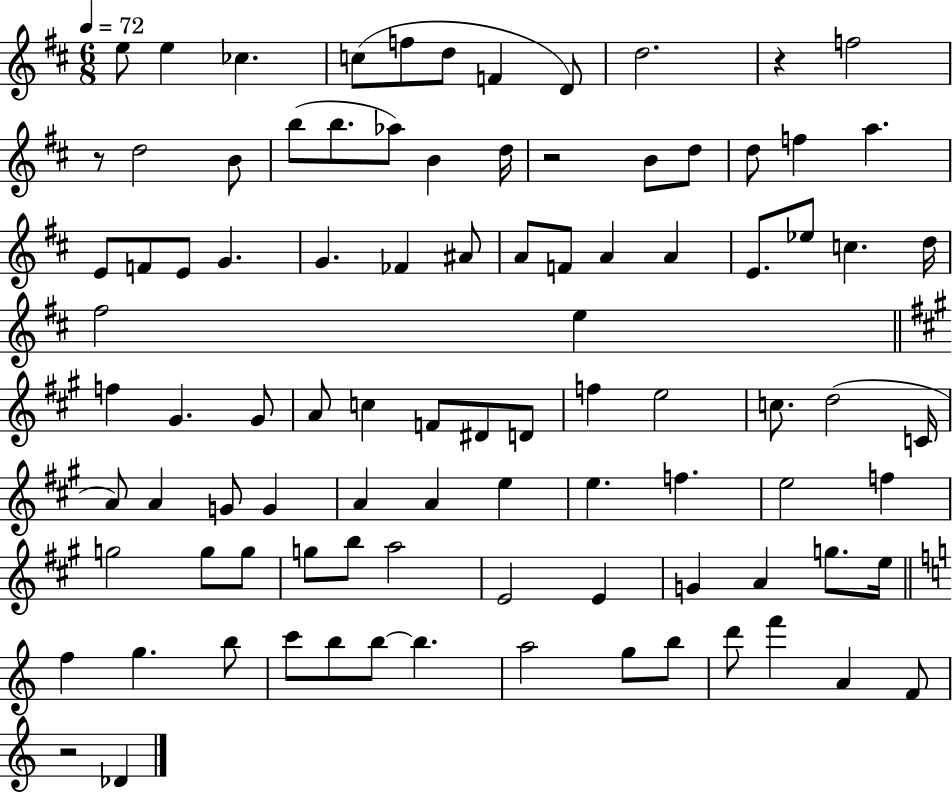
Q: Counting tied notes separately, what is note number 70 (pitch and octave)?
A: E4